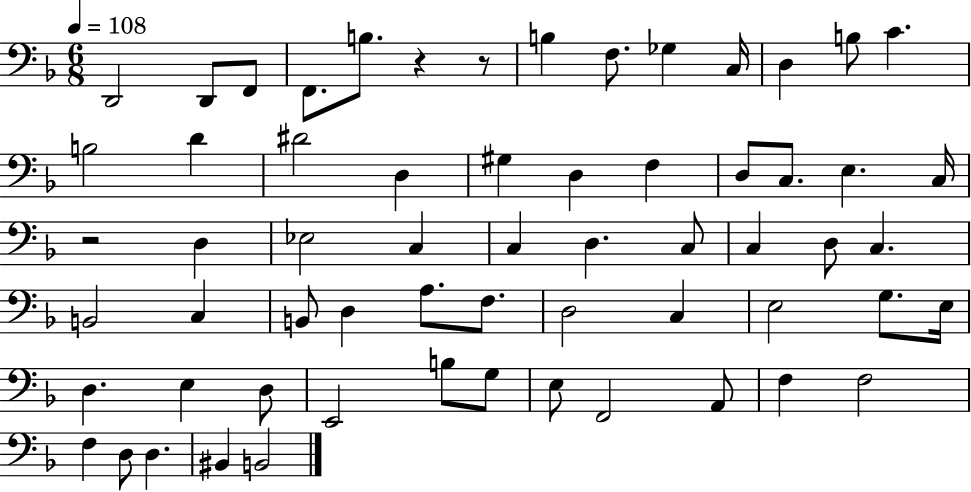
X:1
T:
M:6/8
L:1/8
Q:1/4=108
K:F clef=bass
D,,4 D,, F,, | F,,3/2 =B,3/2 z2 z | =B,2 F,3/2 _G,2 C,/2 | D,2 =B, C3 |
=B,4 D2 | ^D4 =D,2 | ^G,2 D,2 F,2 | D, C,3/2 E,3 C,/2 |
z4 D,2 | _E,4 C,2 | C,2 D,3 C, | C,2 D, C,3 |
=B,,4 C,2 | =B,, D,2 A,3/2 F,3/2 | D,4 C,2 | E,4 G,3/2 E,/2 |
D,3 E,2 D, | E,,4 =B, G, | E, F,,4 A,, | F,2 F,4 |
F,2 D, D,3 | ^B,,2 =B,,4 |]